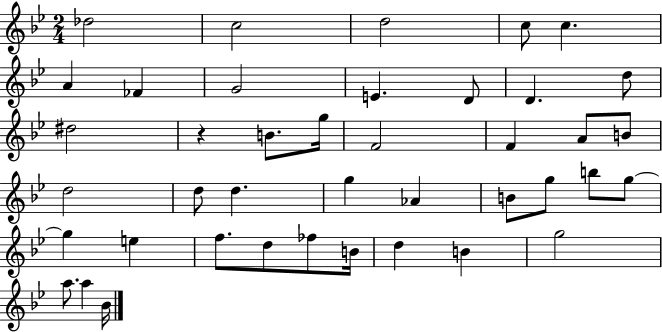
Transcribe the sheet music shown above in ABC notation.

X:1
T:
M:2/4
L:1/8
K:Bb
_d4 | c4 | d4 | c c3 |
A2 _F2 | G4 | =E3 D | D3 d |
^d4 | z2 =B3/2 g/2 | F4 | F2 A =B |
d4 | d d3 | g2 _A2 | =B g =b g- |
g2 =e2 | f3/2 d _f =B/2 | d2 =B2 | g4 |
a3/2 a2 B/2 |]